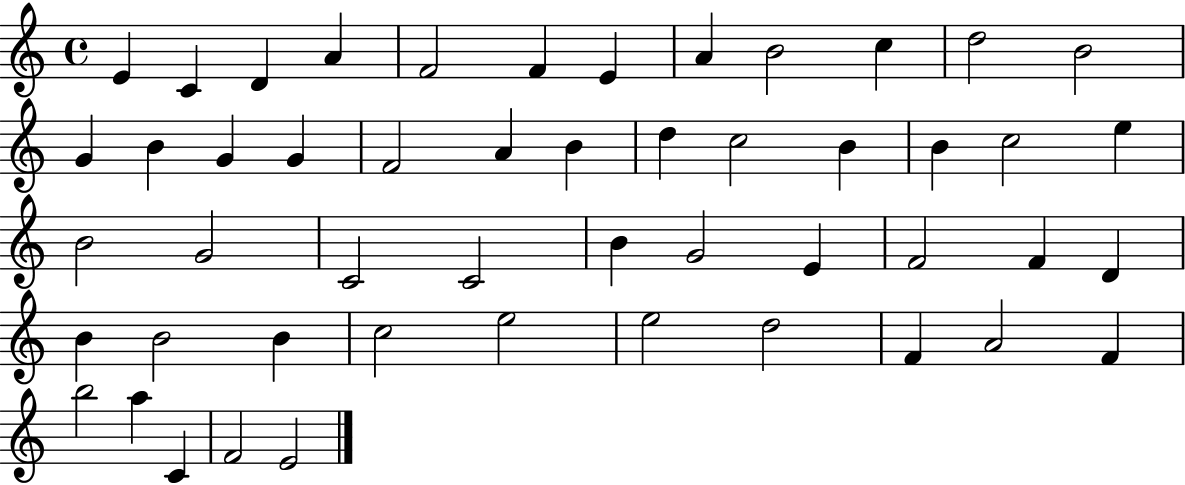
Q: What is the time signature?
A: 4/4